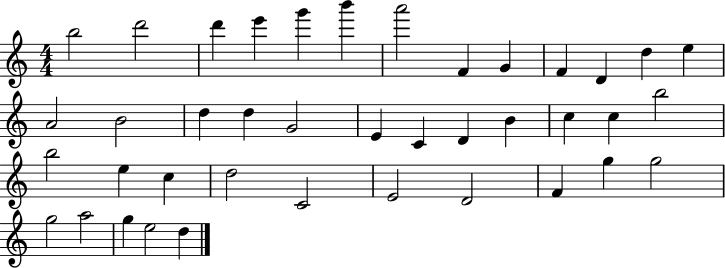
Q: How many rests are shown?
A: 0